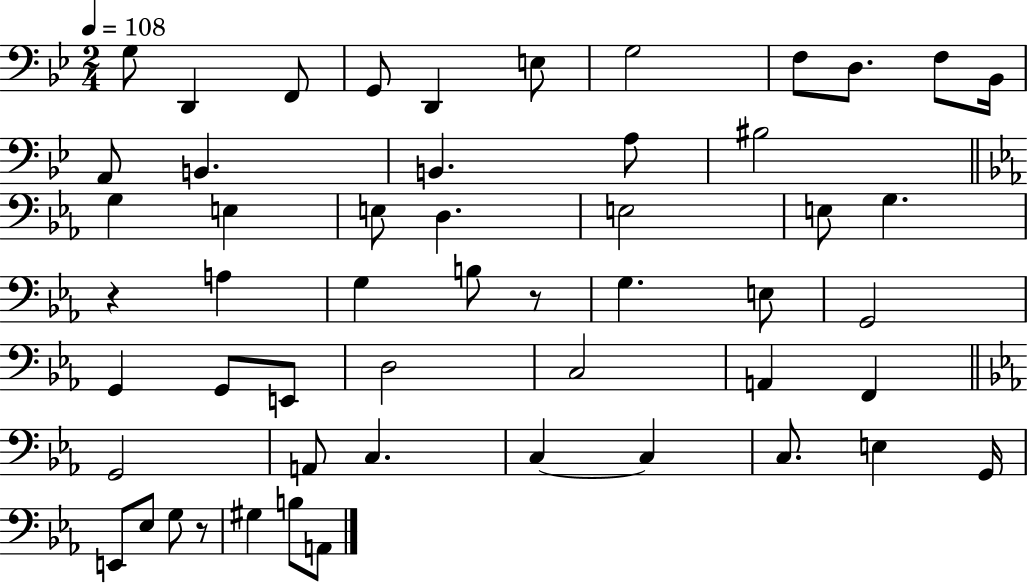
{
  \clef bass
  \numericTimeSignature
  \time 2/4
  \key bes \major
  \tempo 4 = 108
  g8 d,4 f,8 | g,8 d,4 e8 | g2 | f8 d8. f8 bes,16 | \break a,8 b,4. | b,4. a8 | bis2 | \bar "||" \break \key ees \major g4 e4 | e8 d4. | e2 | e8 g4. | \break r4 a4 | g4 b8 r8 | g4. e8 | g,2 | \break g,4 g,8 e,8 | d2 | c2 | a,4 f,4 | \break \bar "||" \break \key ees \major g,2 | a,8 c4. | c4~ c4 | c8. e4 g,16 | \break e,8 ees8 g8 r8 | gis4 b8 a,8 | \bar "|."
}